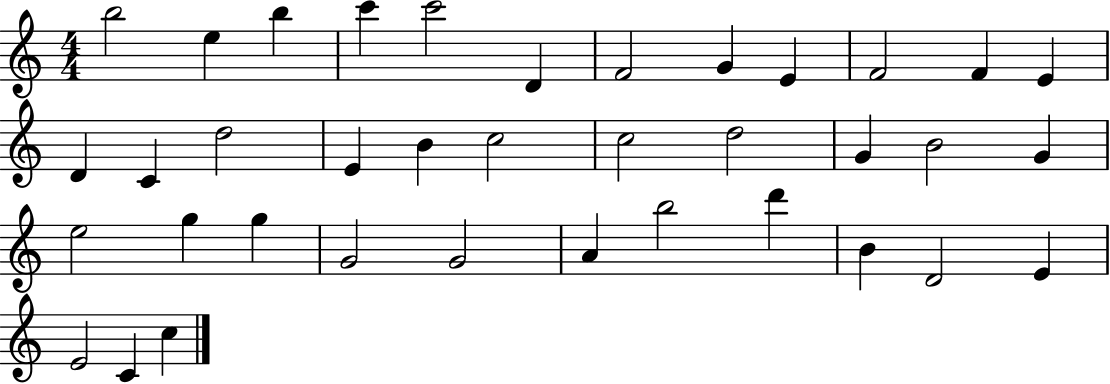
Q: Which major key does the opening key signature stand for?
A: C major